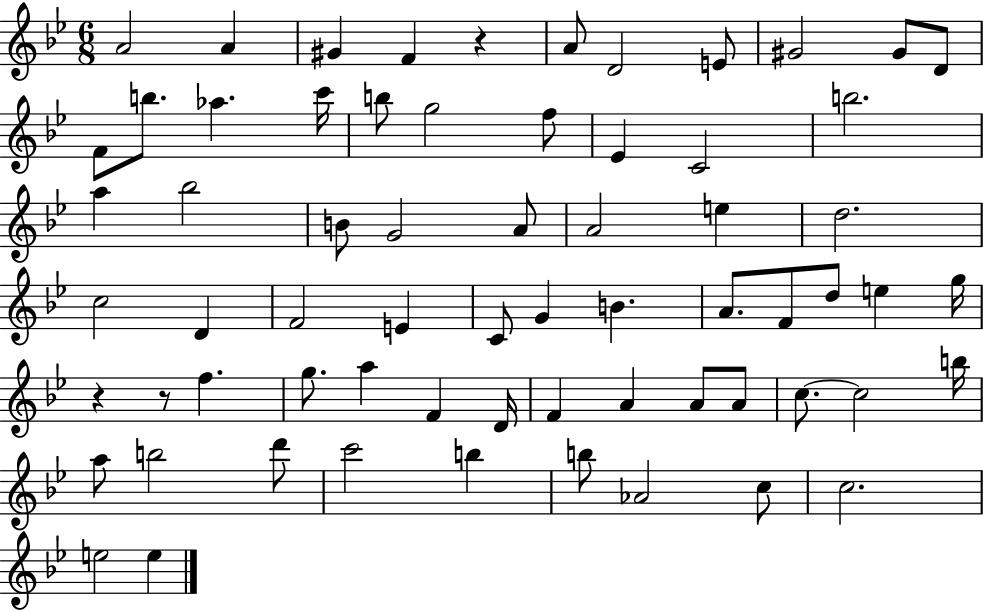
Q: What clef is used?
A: treble